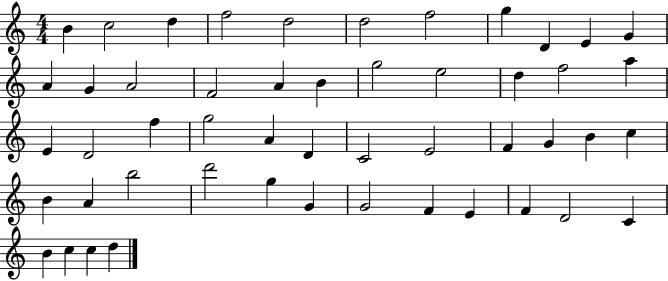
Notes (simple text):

B4/q C5/h D5/q F5/h D5/h D5/h F5/h G5/q D4/q E4/q G4/q A4/q G4/q A4/h F4/h A4/q B4/q G5/h E5/h D5/q F5/h A5/q E4/q D4/h F5/q G5/h A4/q D4/q C4/h E4/h F4/q G4/q B4/q C5/q B4/q A4/q B5/h D6/h G5/q G4/q G4/h F4/q E4/q F4/q D4/h C4/q B4/q C5/q C5/q D5/q